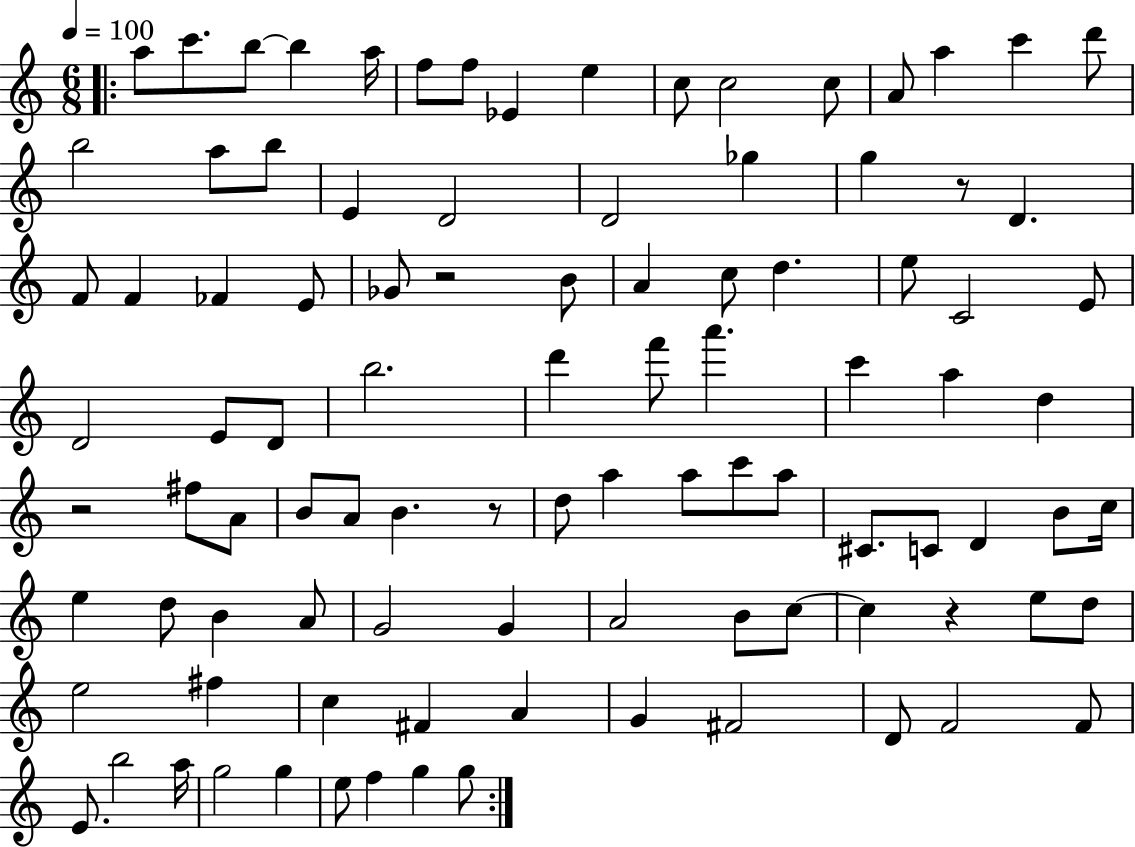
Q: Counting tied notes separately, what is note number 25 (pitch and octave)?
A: D4